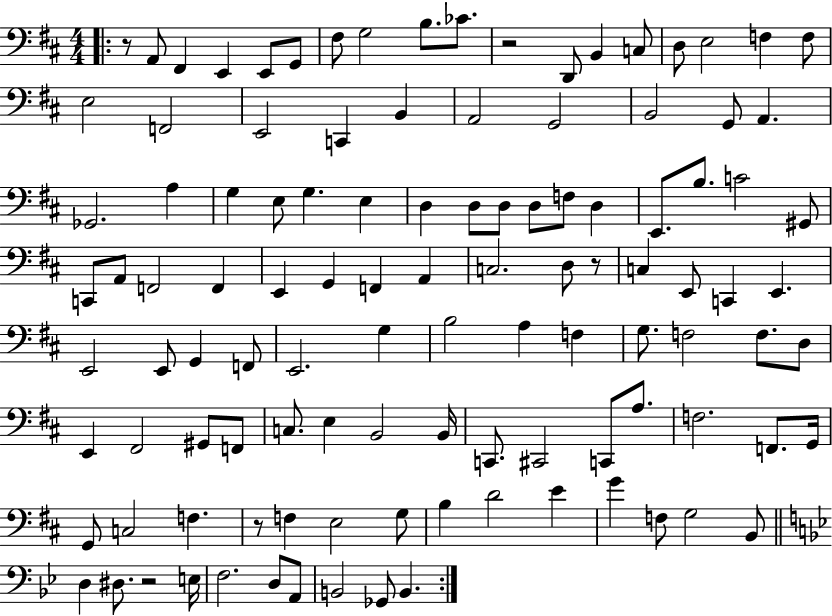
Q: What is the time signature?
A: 4/4